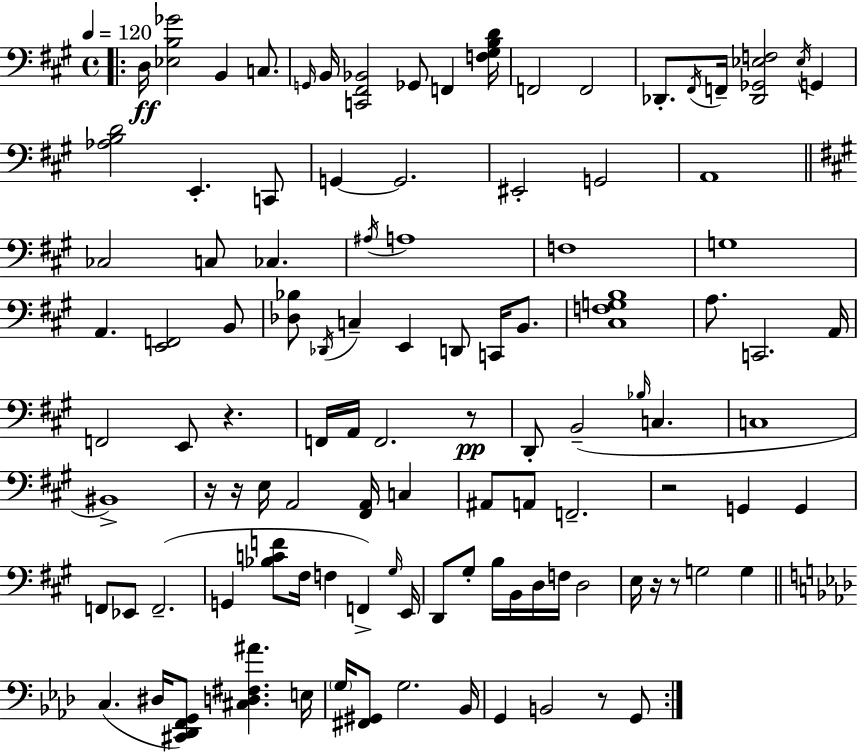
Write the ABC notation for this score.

X:1
T:
M:C
L:1/8
Q:1/4=120
K:A clef=bass
|: !ff!D,/2 [_E,B,_G]4 B,,2 =C,3/2 | {=G,,/2} B,,/2 [=C,,F,,_B,,]4 _G,, =F,,2 [=F,^G,=B,D]/2 | =F,,4 =F,,4 | ._D,,3/2 {/F,,/2} !tenuto!=F,,/2 [_D,,_G,,_E,=F,]4 {/_E,/2} =G,,2 |
[_A,B,D]4 .E,,3 =C,, | =G,,2- =G,,6 | .^E,,4 =G,,4 | A,,8 ||
K:A clef=bass
_C,4 =C, _C,3 | {/^A,/2} =A,8 | =F,8 | =G,8 |
A,,3 [E,,=F,,]4 B,, | [_D,_B,] {/_D,,/2} !tenuto!=C,2 E,,2 =D,, =C,,/2 =B,,3/2 | [C,=F,=G,B,]8 | A,3/2 =C,,6 A,,/2 |
=F,,4 E,, z3 | =F,,/2 A,,/2 =F,,6 !pp!z | .D,, (!tenuto!B,,4 {_B,/2} =C,3 | =C,8 |
!accent!^B,,8) | z/2 z/2 E,/2 A,,4 [F,,A,,]/2 =C,2 | ^A,, =A,, !tenuto!=F,,6 | z4 =G,,2 =G,,2 |
=F,, _E,, (!tenuto!=F,,6 | =G,,2 [_B,=C=F] ^F,/2 =F,2 !accent!=F,,2) {^G,/2} E,,/2 | D,, .G, B,/2 B,,/2 D,/2 =F,/2 D,4 | E,/2 z/2 z =G,4 =G,2 ||
K:Fm clef=bass
(C,3 ^D,/2 [^C,,_D,,F,,G,,]) [^C,=D,^F,^A]3 =E,/2 | G,/2 [^F,,^G,,] =G,6 B,,/2 | G,,2 =B,,4 z G,, :|